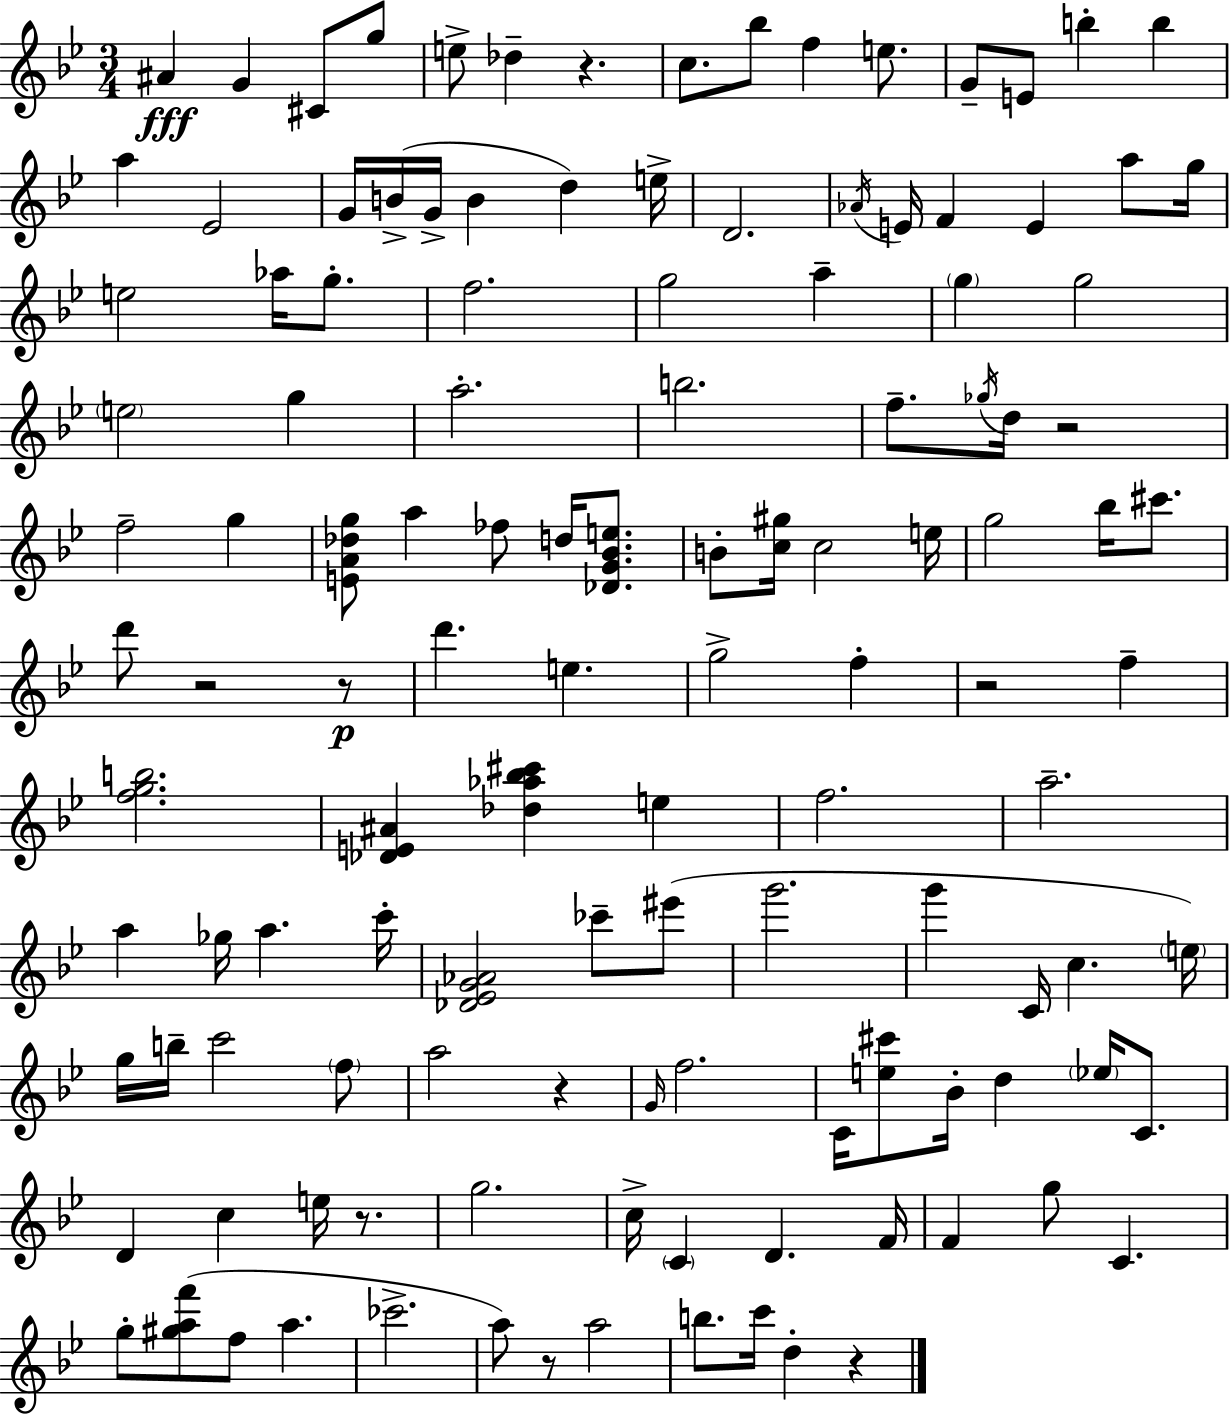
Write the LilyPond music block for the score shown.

{
  \clef treble
  \numericTimeSignature
  \time 3/4
  \key bes \major
  ais'4\fff g'4 cis'8 g''8 | e''8-> des''4-- r4. | c''8. bes''8 f''4 e''8. | g'8-- e'8 b''4-. b''4 | \break a''4 ees'2 | g'16 b'16->( g'16-> b'4 d''4) e''16-> | d'2. | \acciaccatura { aes'16 } e'16 f'4 e'4 a''8 g''16 | \break e''2 aes''16 g''8.-. | f''2. | g''2 a''4-- | \parenthesize g''4 g''2 | \break \parenthesize e''2 g''4 | a''2.-. | b''2. | f''8.-- \acciaccatura { ges''16 } d''16 r2 | \break f''2-- g''4 | <e' a' des'' g''>8 a''4 fes''8 d''16 <des' g' bes' e''>8. | b'8-. <c'' gis''>16 c''2 e''16 | g''2 bes''16 cis'''8. | \break d'''8 r2 r8\p | d'''4. e''4. | g''2-> f''4-. | r2 f''4-- | \break <f'' g'' b''>2. | <des' e' ais'>4 <des'' aes'' bes'' cis'''>4 e''4 | f''2. | a''2.-- | \break a''4 ges''16 a''4. c'''16-. | <des' ees' g' aes'>2 ces'''8-- eis'''8( | g'''2. | g'''4 c'16 c''4. \parenthesize e''16) | \break g''16 b''16-- c'''2 \parenthesize f''8 | a''2 r4 | \grace { g'16 } f''2. | c'16 <e'' cis'''>8 bes'16-. d''4 \parenthesize ees''16 c'8. | \break d'4 c''4 e''16 r8. | g''2. | c''16-> \parenthesize c'4 d'4. f'16 | f'4 g''8 c'4. | \break g''8-. <gis'' a'' f'''>8( f''8 a''4. | ces'''2.-> | a''8) r8 a''2 | b''8. c'''16 d''4-. r4 | \break \bar "|."
}